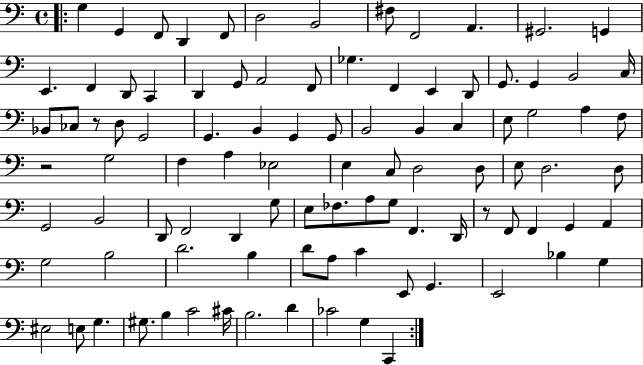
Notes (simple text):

G3/q G2/q F2/e D2/q F2/e D3/h B2/h F#3/e F2/h A2/q. G#2/h. G2/q E2/q. F2/q D2/e C2/q D2/q G2/e A2/h F2/e Gb3/q. F2/q E2/q D2/e G2/e. G2/q B2/h C3/s Bb2/e Cb3/e R/e D3/e G2/h G2/q. B2/q G2/q G2/e B2/h B2/q C3/q E3/e G3/h A3/q F3/e R/h G3/h F3/q A3/q Eb3/h E3/q C3/e D3/h D3/e E3/e D3/h. D3/e G2/h B2/h D2/e F2/h D2/q G3/e E3/e Fb3/e. A3/e G3/e F2/q. D2/s R/e F2/e F2/q G2/q A2/q G3/h B3/h D4/h. B3/q D4/e A3/e C4/q E2/e G2/q. E2/h Bb3/q G3/q E#3/h E3/e G3/q. G#3/e. B3/q C4/h C#4/s B3/h. D4/q Cb4/h G3/q C2/q